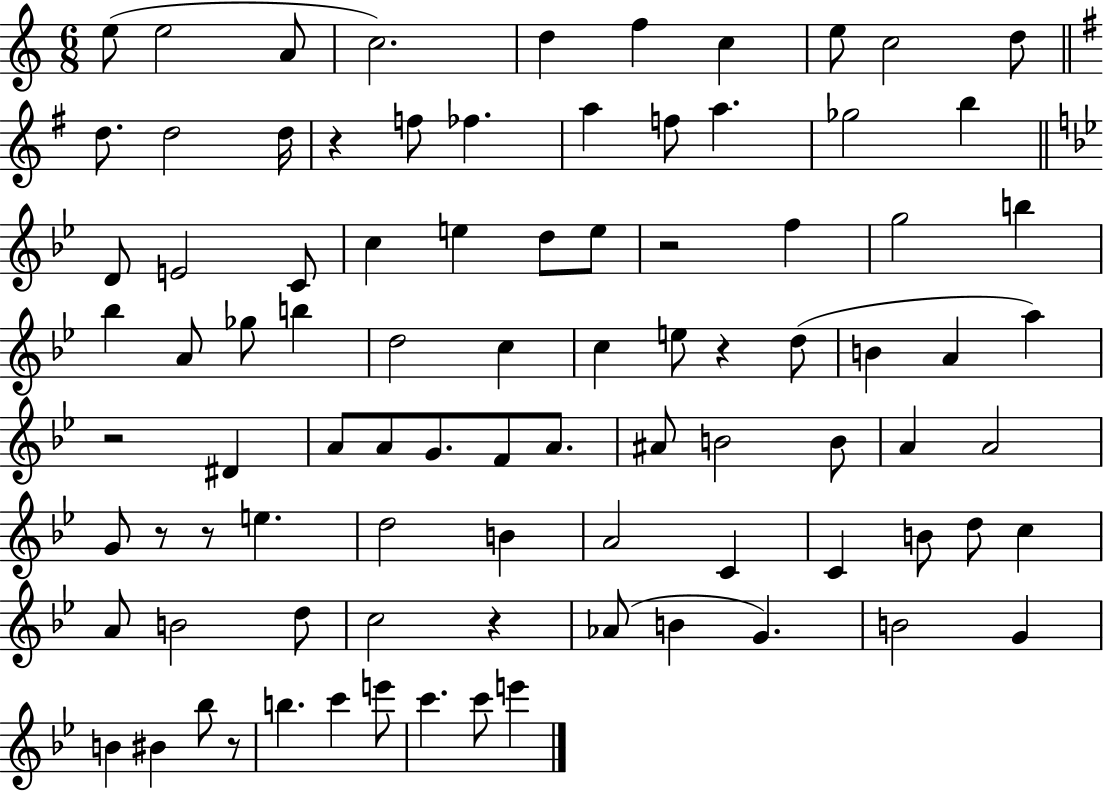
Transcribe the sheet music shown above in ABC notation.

X:1
T:
M:6/8
L:1/8
K:C
(e e4 A | c6) | d2 f2 c2 | e c4 d ||
K:G
d3/2 d4 d/2 | z2 =f _f3 | a2 =f a3 | _g4 b2 ||
K:Gm
D =E4 C | c2 =e2 d =e | z4 f2 | g4 =b2 |
b2 A _g =b2 | d4 c2 | c2 =e z2 (d | =B2 A2 a2) |
z4 ^D2 | A A G3/2 F A3/2 | ^A =B4 =B | A2 A4 |
G z z =e3 | d4 =B2 | A4 C2 | C2 =B d c2 |
A =B4 d | c4 z2 | (_A =B2 G3) | =B4 G2 |
=B2 ^B2 _b z | =b3 c'2 =e' | c'3 c' =e'2 |]